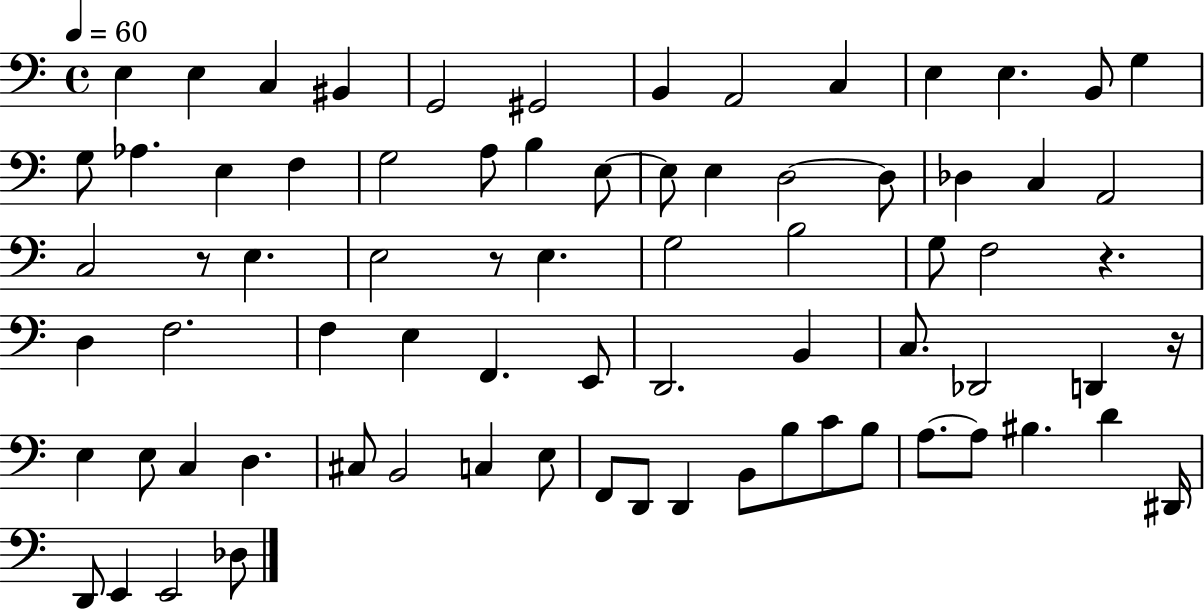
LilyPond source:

{
  \clef bass
  \time 4/4
  \defaultTimeSignature
  \key c \major
  \tempo 4 = 60
  e4 e4 c4 bis,4 | g,2 gis,2 | b,4 a,2 c4 | e4 e4. b,8 g4 | \break g8 aes4. e4 f4 | g2 a8 b4 e8~ | e8 e4 d2~ d8 | des4 c4 a,2 | \break c2 r8 e4. | e2 r8 e4. | g2 b2 | g8 f2 r4. | \break d4 f2. | f4 e4 f,4. e,8 | d,2. b,4 | c8. des,2 d,4 r16 | \break e4 e8 c4 d4. | cis8 b,2 c4 e8 | f,8 d,8 d,4 b,8 b8 c'8 b8 | a8.~ a8 bis4. d'4 dis,16 | \break d,8 e,4 e,2 des8 | \bar "|."
}